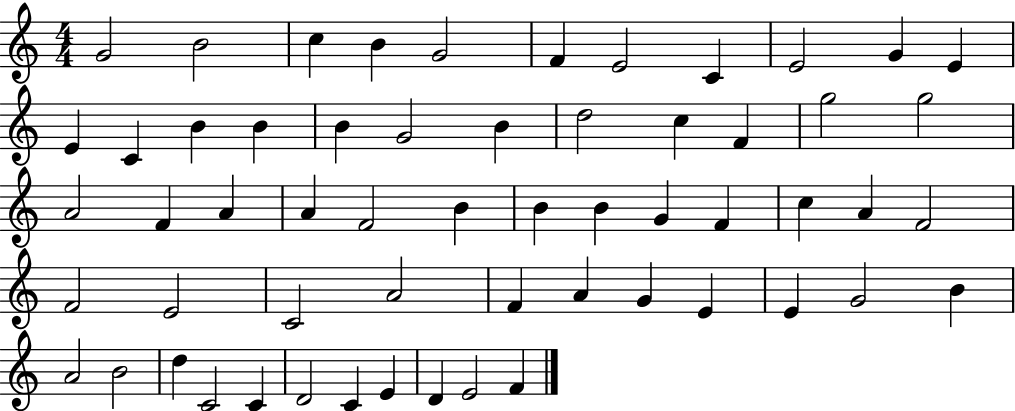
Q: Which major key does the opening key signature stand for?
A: C major